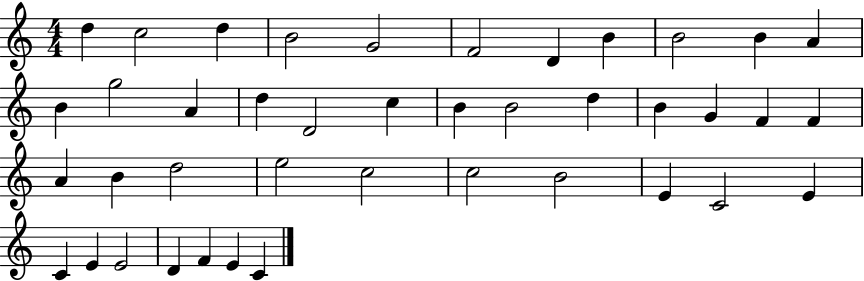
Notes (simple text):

D5/q C5/h D5/q B4/h G4/h F4/h D4/q B4/q B4/h B4/q A4/q B4/q G5/h A4/q D5/q D4/h C5/q B4/q B4/h D5/q B4/q G4/q F4/q F4/q A4/q B4/q D5/h E5/h C5/h C5/h B4/h E4/q C4/h E4/q C4/q E4/q E4/h D4/q F4/q E4/q C4/q